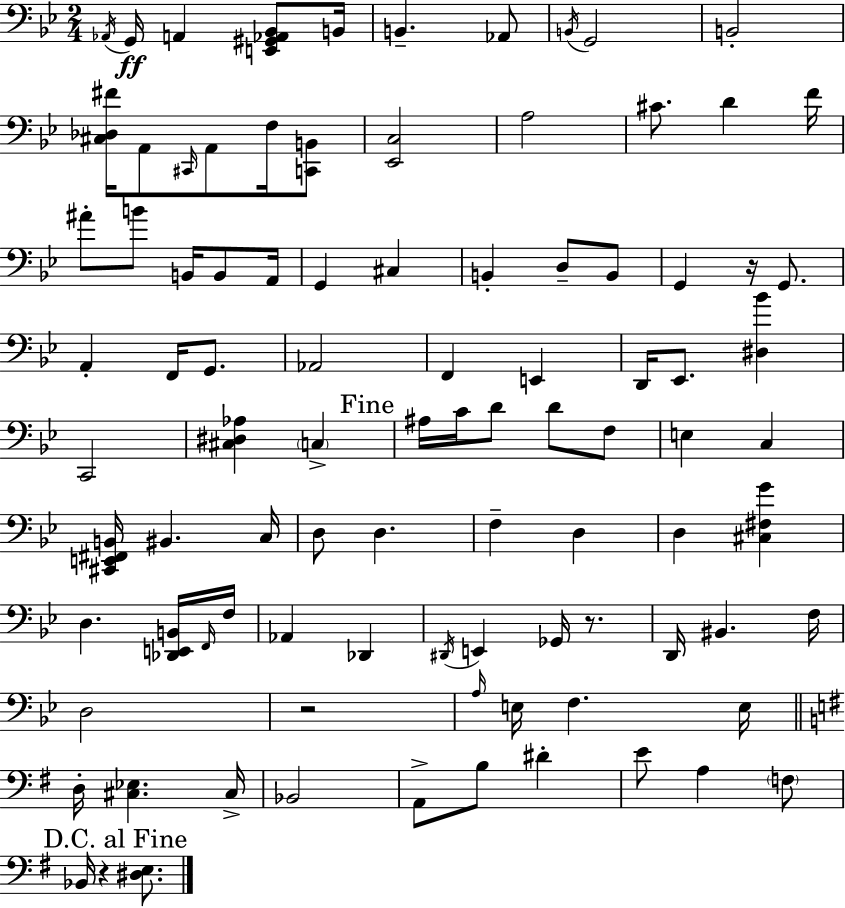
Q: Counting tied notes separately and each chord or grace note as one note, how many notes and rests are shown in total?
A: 94